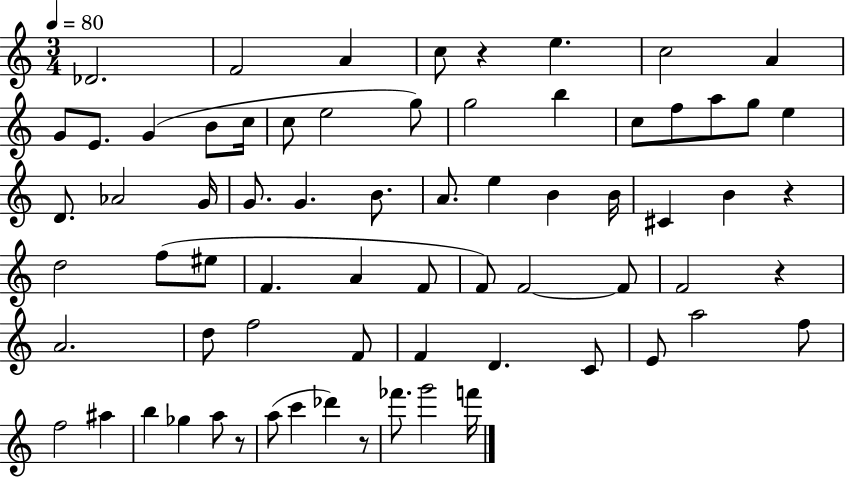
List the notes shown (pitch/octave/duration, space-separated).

Db4/h. F4/h A4/q C5/e R/q E5/q. C5/h A4/q G4/e E4/e. G4/q B4/e C5/s C5/e E5/h G5/e G5/h B5/q C5/e F5/e A5/e G5/e E5/q D4/e. Ab4/h G4/s G4/e. G4/q. B4/e. A4/e. E5/q B4/q B4/s C#4/q B4/q R/q D5/h F5/e E#5/e F4/q. A4/q F4/e F4/e F4/h F4/e F4/h R/q A4/h. D5/e F5/h F4/e F4/q D4/q. C4/e E4/e A5/h F5/e F5/h A#5/q B5/q Gb5/q A5/e R/e A5/e C6/q Db6/q R/e Fb6/e. G6/h F6/s